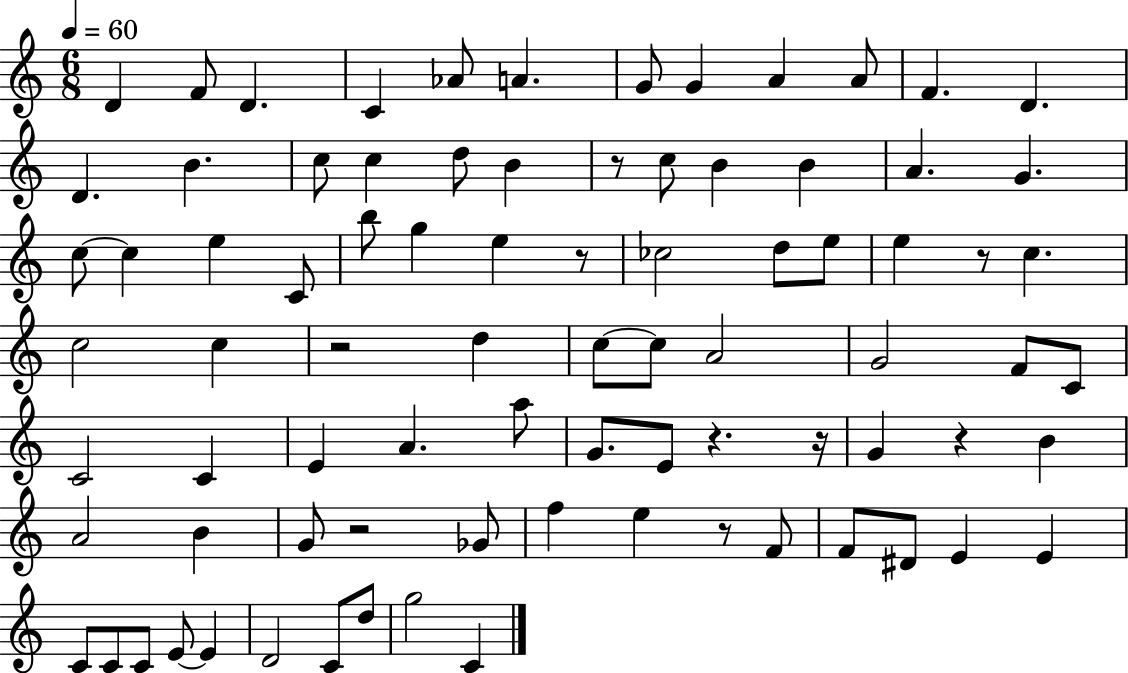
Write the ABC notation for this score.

X:1
T:
M:6/8
L:1/8
Q:1/4=60
K:C
D2 F D3 | C2 _A =A3 | G G2 A2 A | F3 D3 |
D3 B3 | c c2 d B2 | z c B2 B2 | A3 G3 |
c- c2 e2 C | b g2 e2 z | _c4 d e | e2 z c3 |
c4 c2 | z4 d2 | c- c A4 | G4 F C |
C4 C2 | E2 A3 a | G3/2 E z3 z/2 | G2 z2 B2 |
A4 B2 | G z4 _G | f2 e2 z F | F ^D E2 E2 |
C C C E- E2 | D4 C d | g4 C2 |]